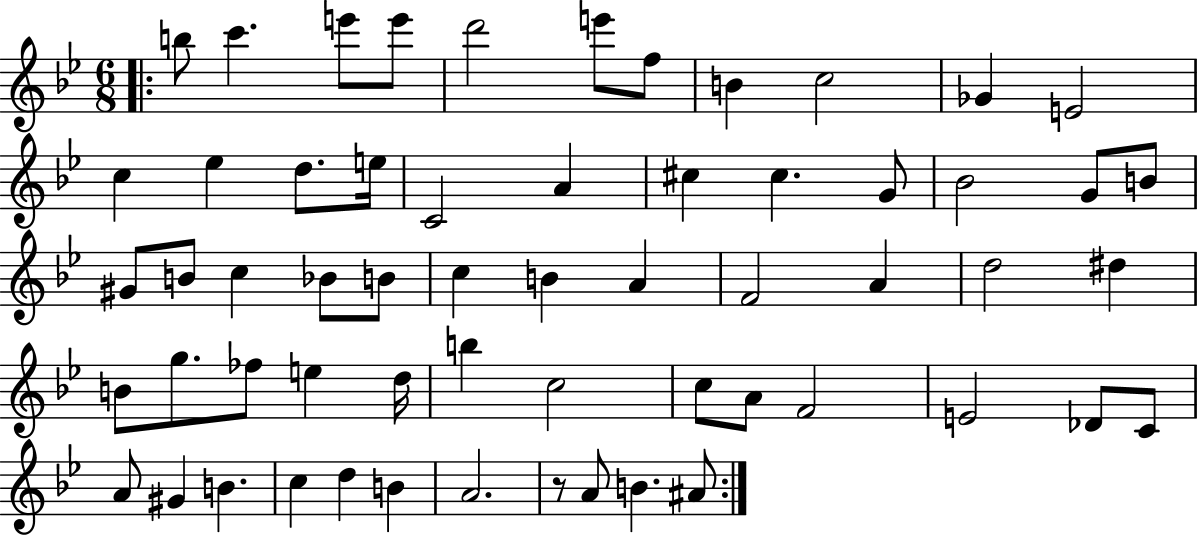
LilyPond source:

{
  \clef treble
  \numericTimeSignature
  \time 6/8
  \key bes \major
  \repeat volta 2 { \bar ".|:" b''8 c'''4. e'''8 e'''8 | d'''2 e'''8 f''8 | b'4 c''2 | ges'4 e'2 | \break c''4 ees''4 d''8. e''16 | c'2 a'4 | cis''4 cis''4. g'8 | bes'2 g'8 b'8 | \break gis'8 b'8 c''4 bes'8 b'8 | c''4 b'4 a'4 | f'2 a'4 | d''2 dis''4 | \break b'8 g''8. fes''8 e''4 d''16 | b''4 c''2 | c''8 a'8 f'2 | e'2 des'8 c'8 | \break a'8 gis'4 b'4. | c''4 d''4 b'4 | a'2. | r8 a'8 b'4. ais'8 | \break }
}